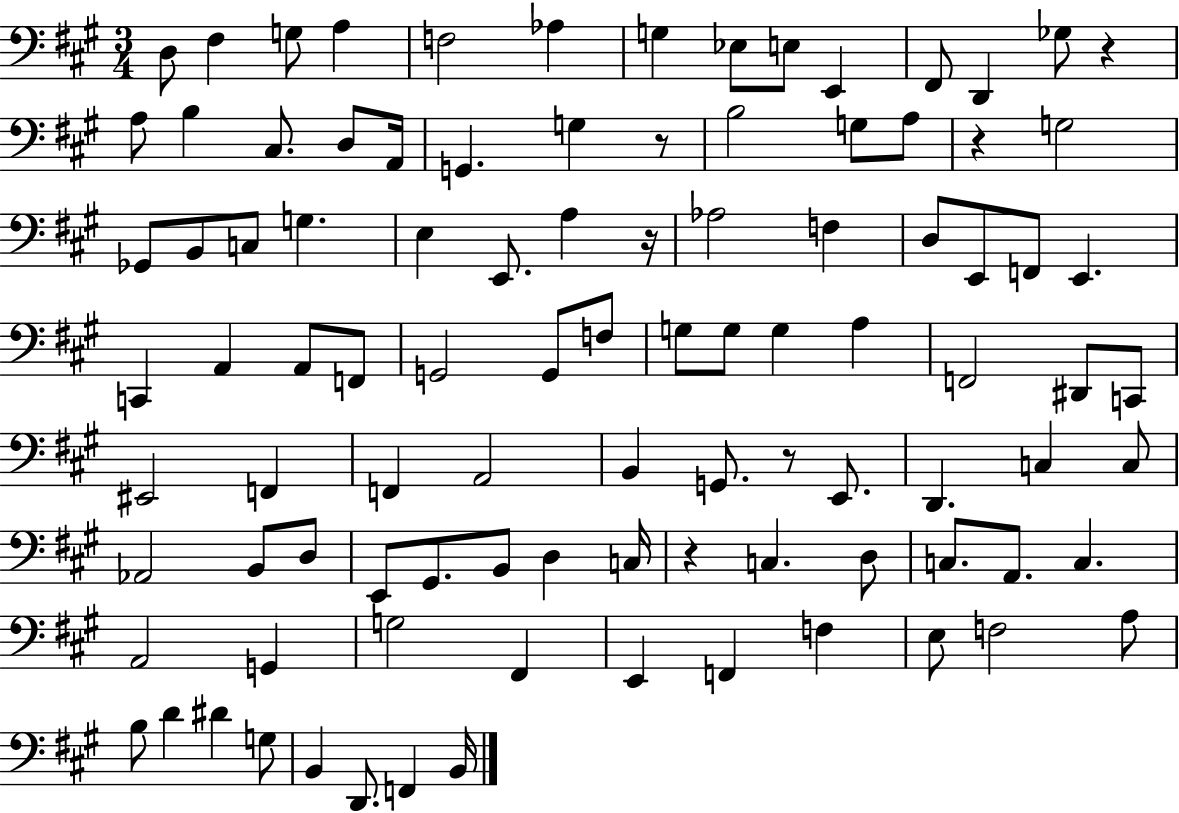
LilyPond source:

{
  \clef bass
  \numericTimeSignature
  \time 3/4
  \key a \major
  d8 fis4 g8 a4 | f2 aes4 | g4 ees8 e8 e,4 | fis,8 d,4 ges8 r4 | \break a8 b4 cis8. d8 a,16 | g,4. g4 r8 | b2 g8 a8 | r4 g2 | \break ges,8 b,8 c8 g4. | e4 e,8. a4 r16 | aes2 f4 | d8 e,8 f,8 e,4. | \break c,4 a,4 a,8 f,8 | g,2 g,8 f8 | g8 g8 g4 a4 | f,2 dis,8 c,8 | \break eis,2 f,4 | f,4 a,2 | b,4 g,8. r8 e,8. | d,4. c4 c8 | \break aes,2 b,8 d8 | e,8 gis,8. b,8 d4 c16 | r4 c4. d8 | c8. a,8. c4. | \break a,2 g,4 | g2 fis,4 | e,4 f,4 f4 | e8 f2 a8 | \break b8 d'4 dis'4 g8 | b,4 d,8. f,4 b,16 | \bar "|."
}